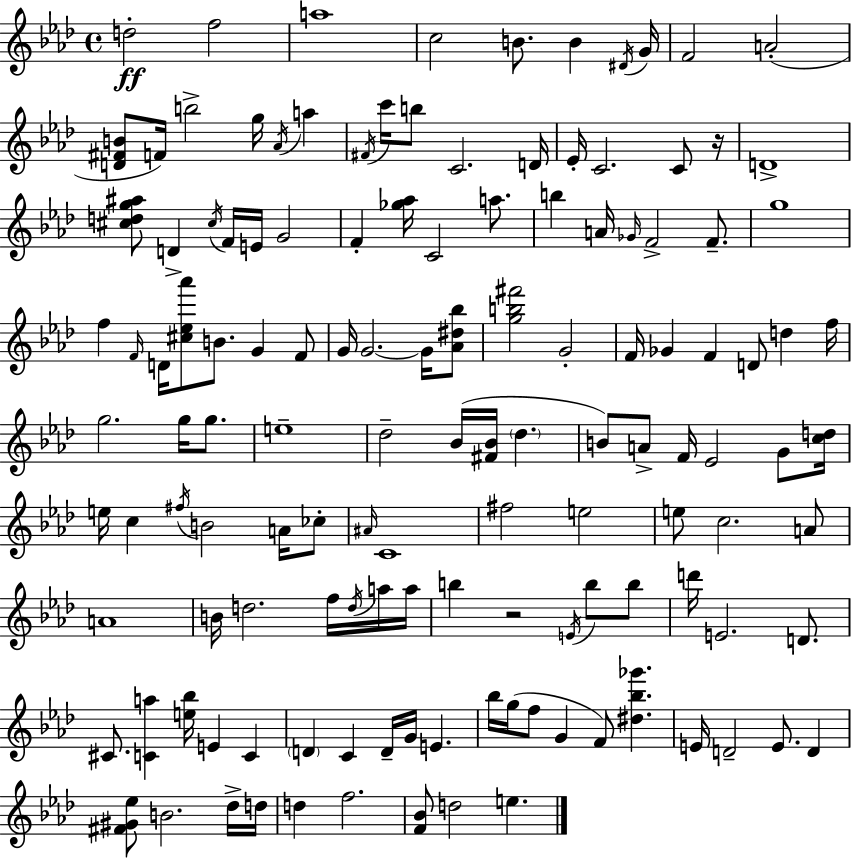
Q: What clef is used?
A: treble